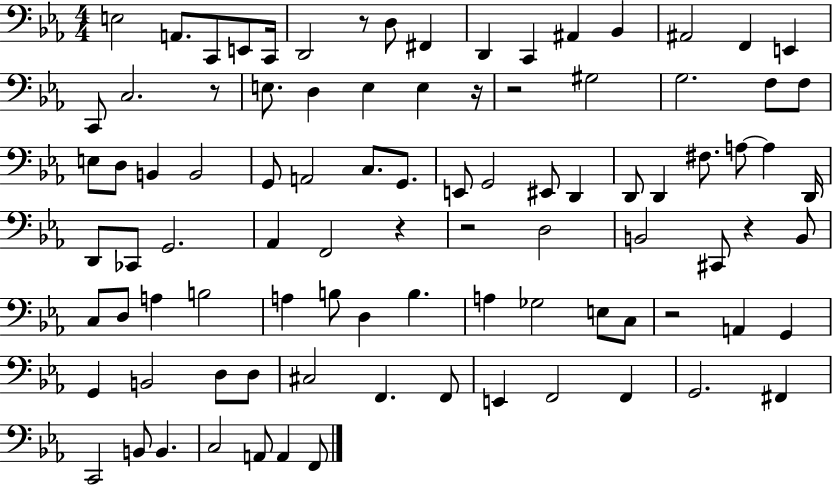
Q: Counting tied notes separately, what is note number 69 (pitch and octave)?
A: D3